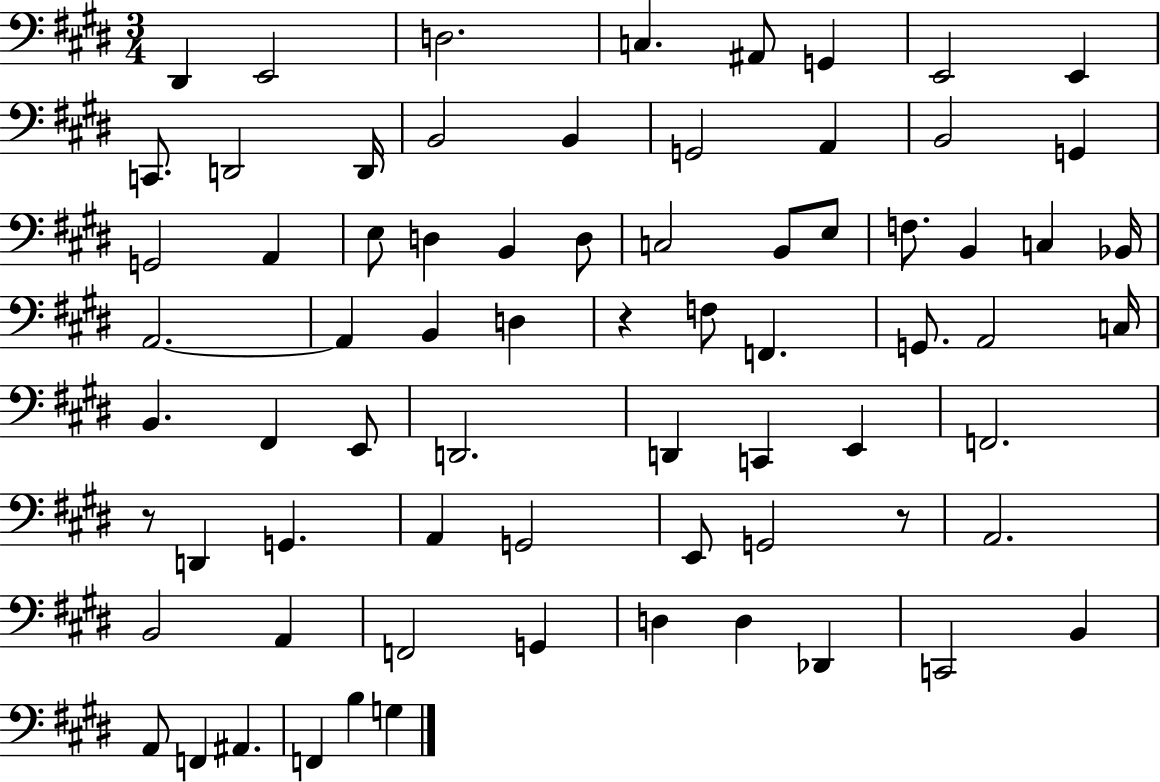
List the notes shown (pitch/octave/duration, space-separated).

D#2/q E2/h D3/h. C3/q. A#2/e G2/q E2/h E2/q C2/e. D2/h D2/s B2/h B2/q G2/h A2/q B2/h G2/q G2/h A2/q E3/e D3/q B2/q D3/e C3/h B2/e E3/e F3/e. B2/q C3/q Bb2/s A2/h. A2/q B2/q D3/q R/q F3/e F2/q. G2/e. A2/h C3/s B2/q. F#2/q E2/e D2/h. D2/q C2/q E2/q F2/h. R/e D2/q G2/q. A2/q G2/h E2/e G2/h R/e A2/h. B2/h A2/q F2/h G2/q D3/q D3/q Db2/q C2/h B2/q A2/e F2/q A#2/q. F2/q B3/q G3/q